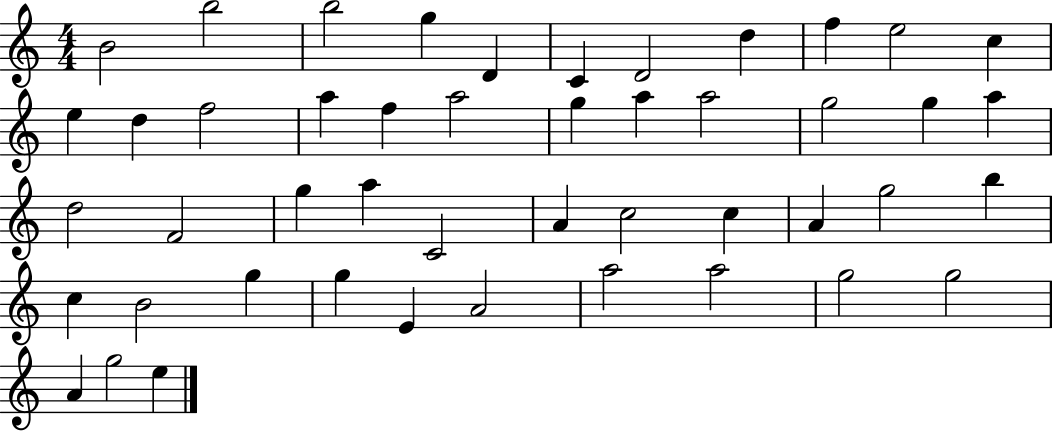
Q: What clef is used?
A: treble